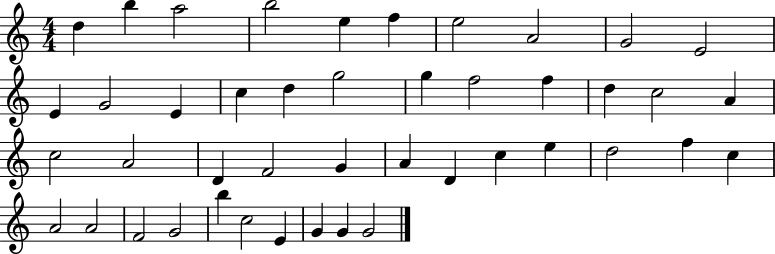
D5/q B5/q A5/h B5/h E5/q F5/q E5/h A4/h G4/h E4/h E4/q G4/h E4/q C5/q D5/q G5/h G5/q F5/h F5/q D5/q C5/h A4/q C5/h A4/h D4/q F4/h G4/q A4/q D4/q C5/q E5/q D5/h F5/q C5/q A4/h A4/h F4/h G4/h B5/q C5/h E4/q G4/q G4/q G4/h